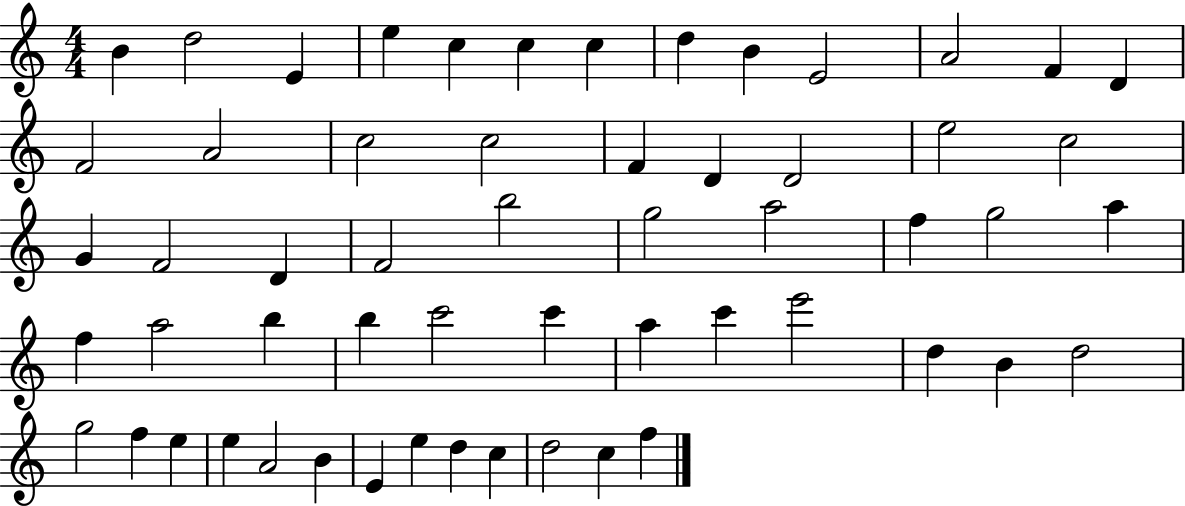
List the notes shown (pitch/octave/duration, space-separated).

B4/q D5/h E4/q E5/q C5/q C5/q C5/q D5/q B4/q E4/h A4/h F4/q D4/q F4/h A4/h C5/h C5/h F4/q D4/q D4/h E5/h C5/h G4/q F4/h D4/q F4/h B5/h G5/h A5/h F5/q G5/h A5/q F5/q A5/h B5/q B5/q C6/h C6/q A5/q C6/q E6/h D5/q B4/q D5/h G5/h F5/q E5/q E5/q A4/h B4/q E4/q E5/q D5/q C5/q D5/h C5/q F5/q